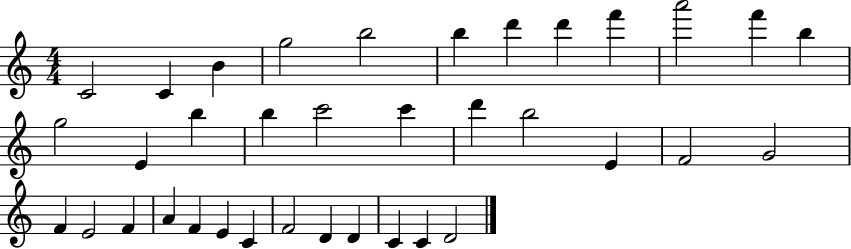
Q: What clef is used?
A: treble